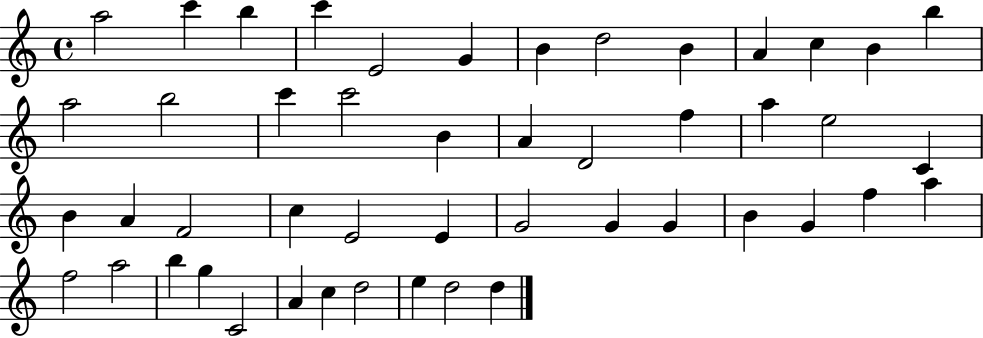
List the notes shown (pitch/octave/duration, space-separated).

A5/h C6/q B5/q C6/q E4/h G4/q B4/q D5/h B4/q A4/q C5/q B4/q B5/q A5/h B5/h C6/q C6/h B4/q A4/q D4/h F5/q A5/q E5/h C4/q B4/q A4/q F4/h C5/q E4/h E4/q G4/h G4/q G4/q B4/q G4/q F5/q A5/q F5/h A5/h B5/q G5/q C4/h A4/q C5/q D5/h E5/q D5/h D5/q